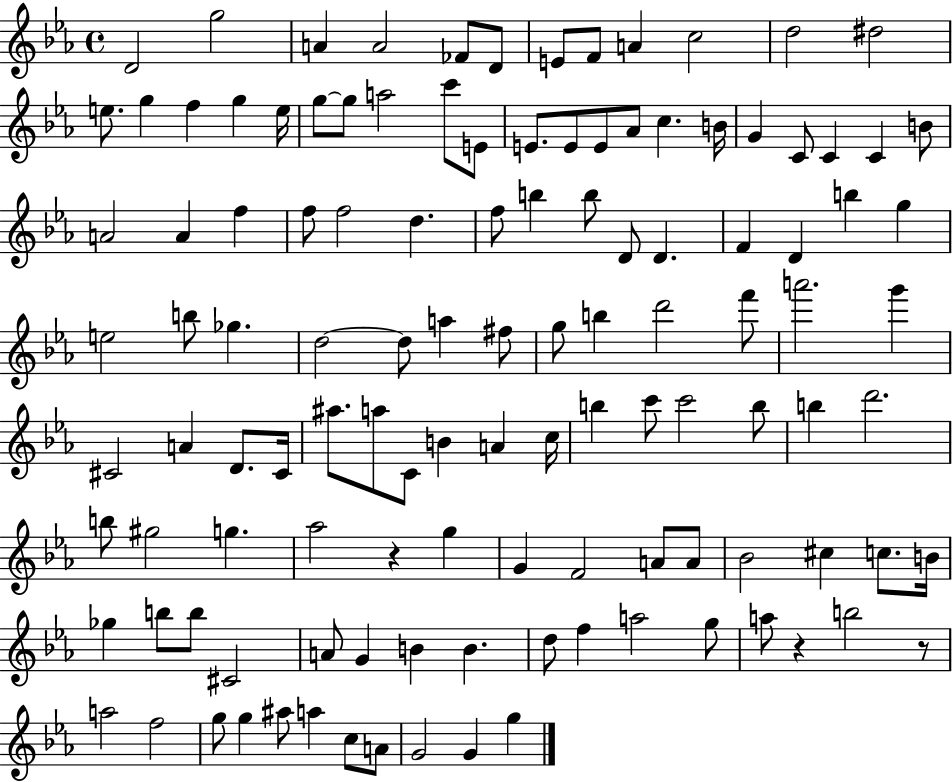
{
  \clef treble
  \time 4/4
  \defaultTimeSignature
  \key ees \major
  d'2 g''2 | a'4 a'2 fes'8 d'8 | e'8 f'8 a'4 c''2 | d''2 dis''2 | \break e''8. g''4 f''4 g''4 e''16 | g''8~ g''8 a''2 c'''8 e'8 | e'8. e'8 e'8 aes'8 c''4. b'16 | g'4 c'8 c'4 c'4 b'8 | \break a'2 a'4 f''4 | f''8 f''2 d''4. | f''8 b''4 b''8 d'8 d'4. | f'4 d'4 b''4 g''4 | \break e''2 b''8 ges''4. | d''2~ d''8 a''4 fis''8 | g''8 b''4 d'''2 f'''8 | a'''2. g'''4 | \break cis'2 a'4 d'8. cis'16 | ais''8. a''8 c'8 b'4 a'4 c''16 | b''4 c'''8 c'''2 b''8 | b''4 d'''2. | \break b''8 gis''2 g''4. | aes''2 r4 g''4 | g'4 f'2 a'8 a'8 | bes'2 cis''4 c''8. b'16 | \break ges''4 b''8 b''8 cis'2 | a'8 g'4 b'4 b'4. | d''8 f''4 a''2 g''8 | a''8 r4 b''2 r8 | \break a''2 f''2 | g''8 g''4 ais''8 a''4 c''8 a'8 | g'2 g'4 g''4 | \bar "|."
}